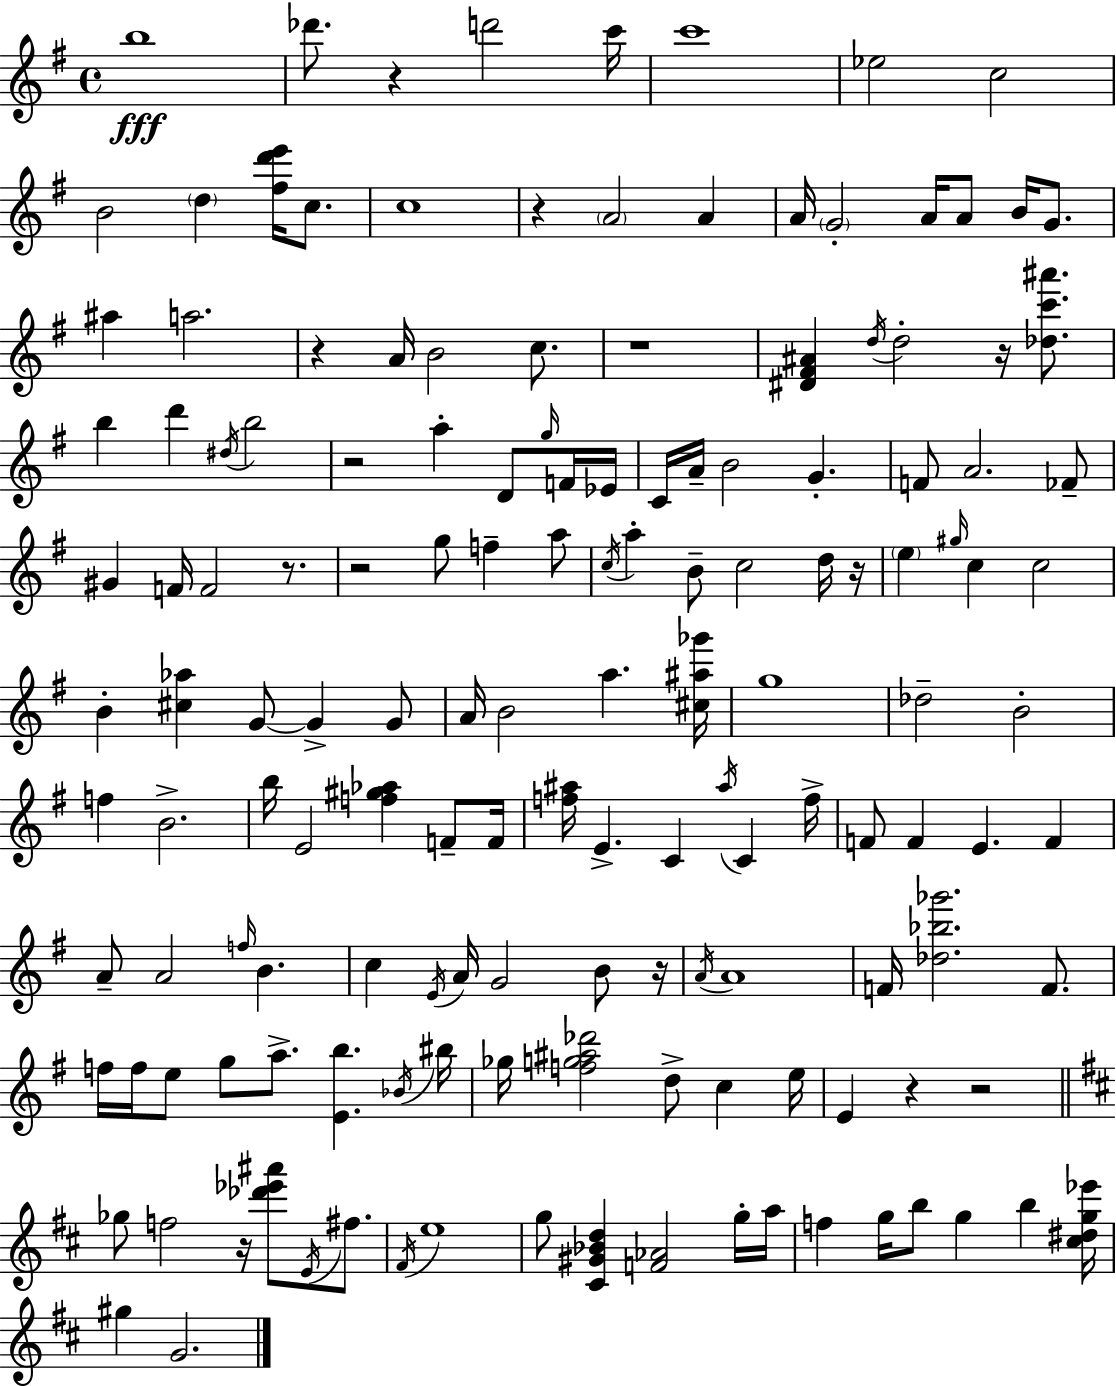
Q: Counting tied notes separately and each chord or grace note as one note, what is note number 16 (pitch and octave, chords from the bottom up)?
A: G4